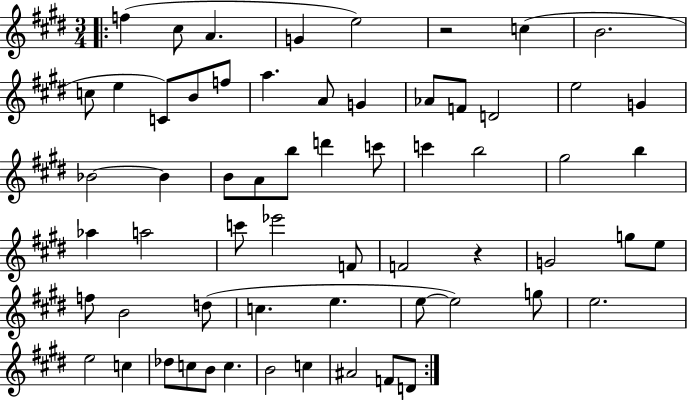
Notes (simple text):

F5/q C#5/e A4/q. G4/q E5/h R/h C5/q B4/h. C5/e E5/q C4/e B4/e F5/e A5/q. A4/e G4/q Ab4/e F4/e D4/h E5/h G4/q Bb4/h Bb4/q B4/e A4/e B5/e D6/q C6/e C6/q B5/h G#5/h B5/q Ab5/q A5/h C6/e Eb6/h F4/e F4/h R/q G4/h G5/e E5/e F5/e B4/h D5/e C5/q. E5/q. E5/e E5/h G5/e E5/h. E5/h C5/q Db5/e C5/e B4/e C5/q. B4/h C5/q A#4/h F4/e D4/e